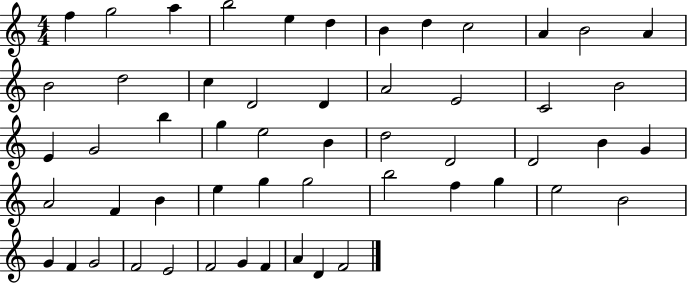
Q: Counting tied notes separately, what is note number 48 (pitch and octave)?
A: E4